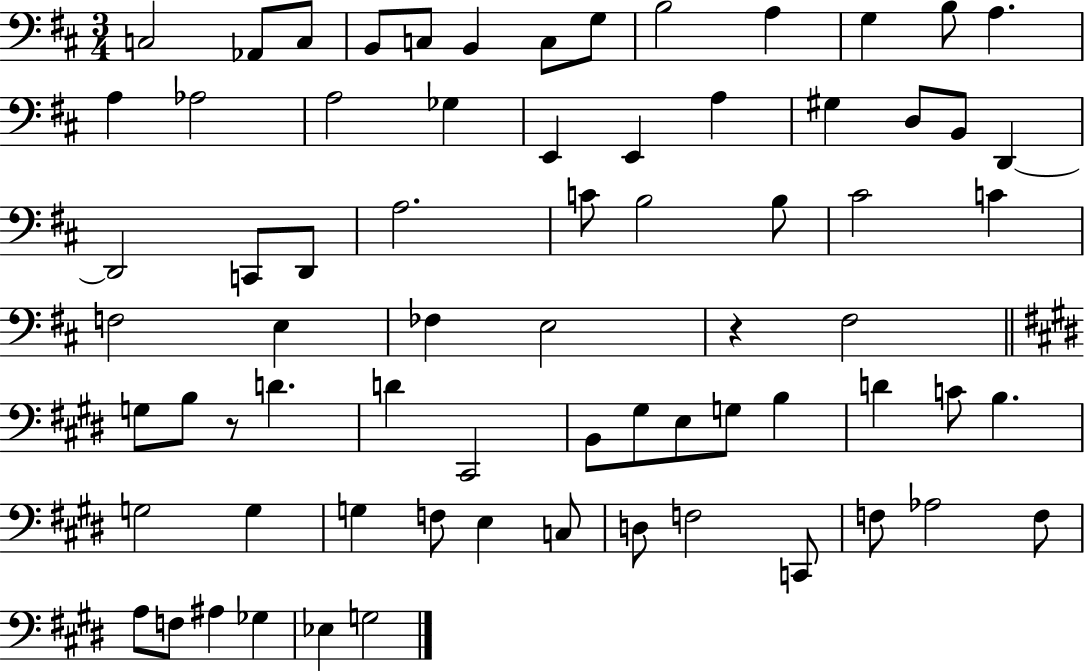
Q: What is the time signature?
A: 3/4